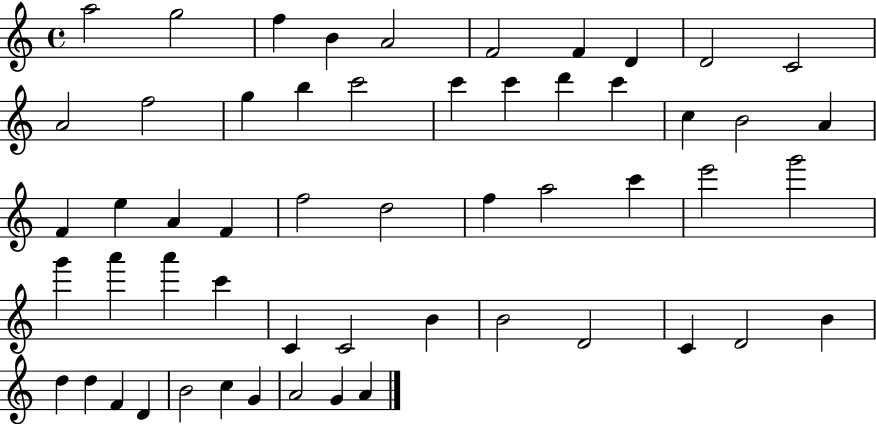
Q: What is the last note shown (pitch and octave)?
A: A4